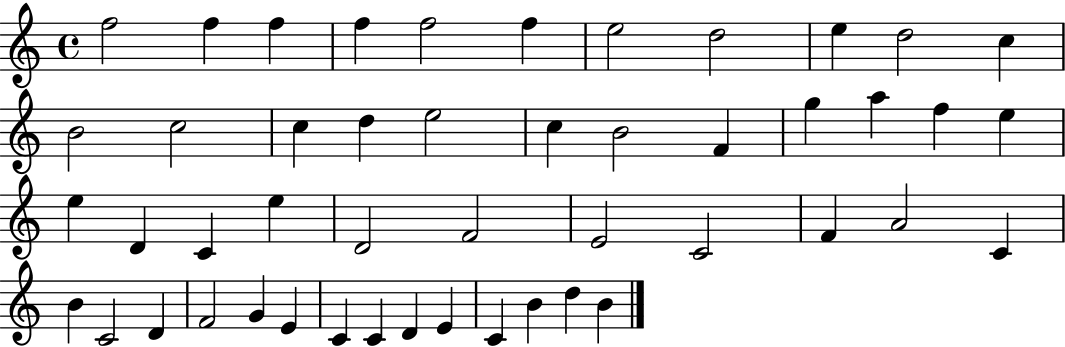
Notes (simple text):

F5/h F5/q F5/q F5/q F5/h F5/q E5/h D5/h E5/q D5/h C5/q B4/h C5/h C5/q D5/q E5/h C5/q B4/h F4/q G5/q A5/q F5/q E5/q E5/q D4/q C4/q E5/q D4/h F4/h E4/h C4/h F4/q A4/h C4/q B4/q C4/h D4/q F4/h G4/q E4/q C4/q C4/q D4/q E4/q C4/q B4/q D5/q B4/q